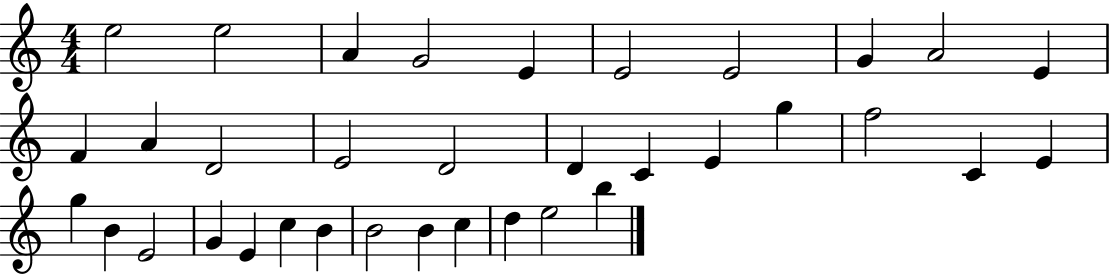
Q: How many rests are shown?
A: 0